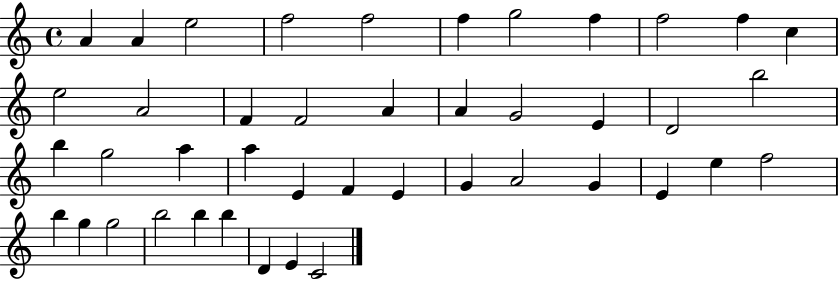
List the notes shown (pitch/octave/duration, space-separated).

A4/q A4/q E5/h F5/h F5/h F5/q G5/h F5/q F5/h F5/q C5/q E5/h A4/h F4/q F4/h A4/q A4/q G4/h E4/q D4/h B5/h B5/q G5/h A5/q A5/q E4/q F4/q E4/q G4/q A4/h G4/q E4/q E5/q F5/h B5/q G5/q G5/h B5/h B5/q B5/q D4/q E4/q C4/h